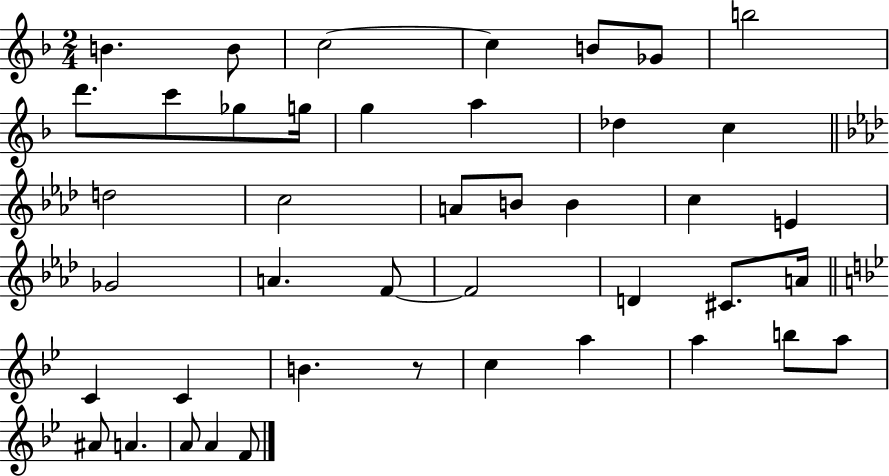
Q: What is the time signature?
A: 2/4